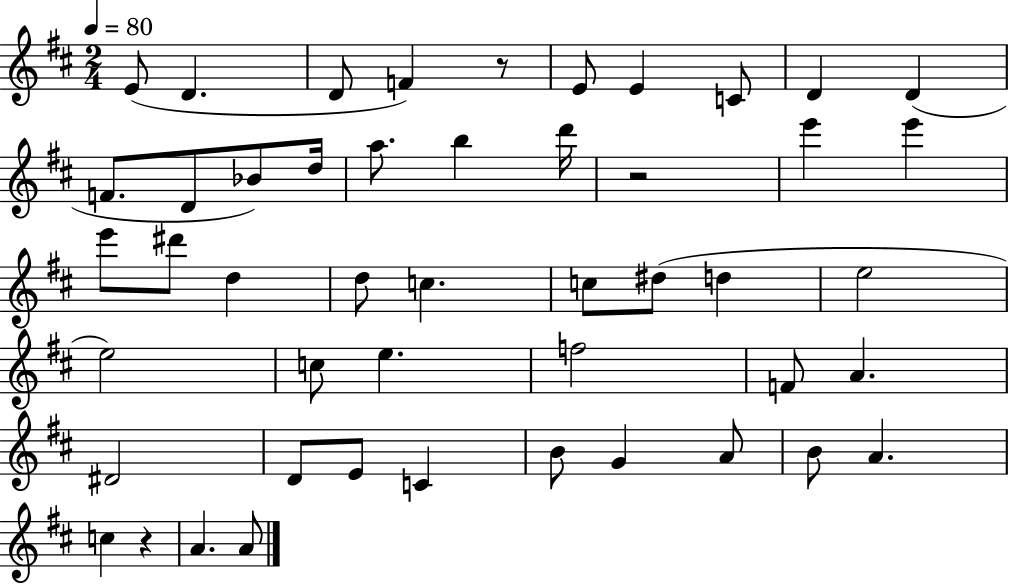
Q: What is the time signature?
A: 2/4